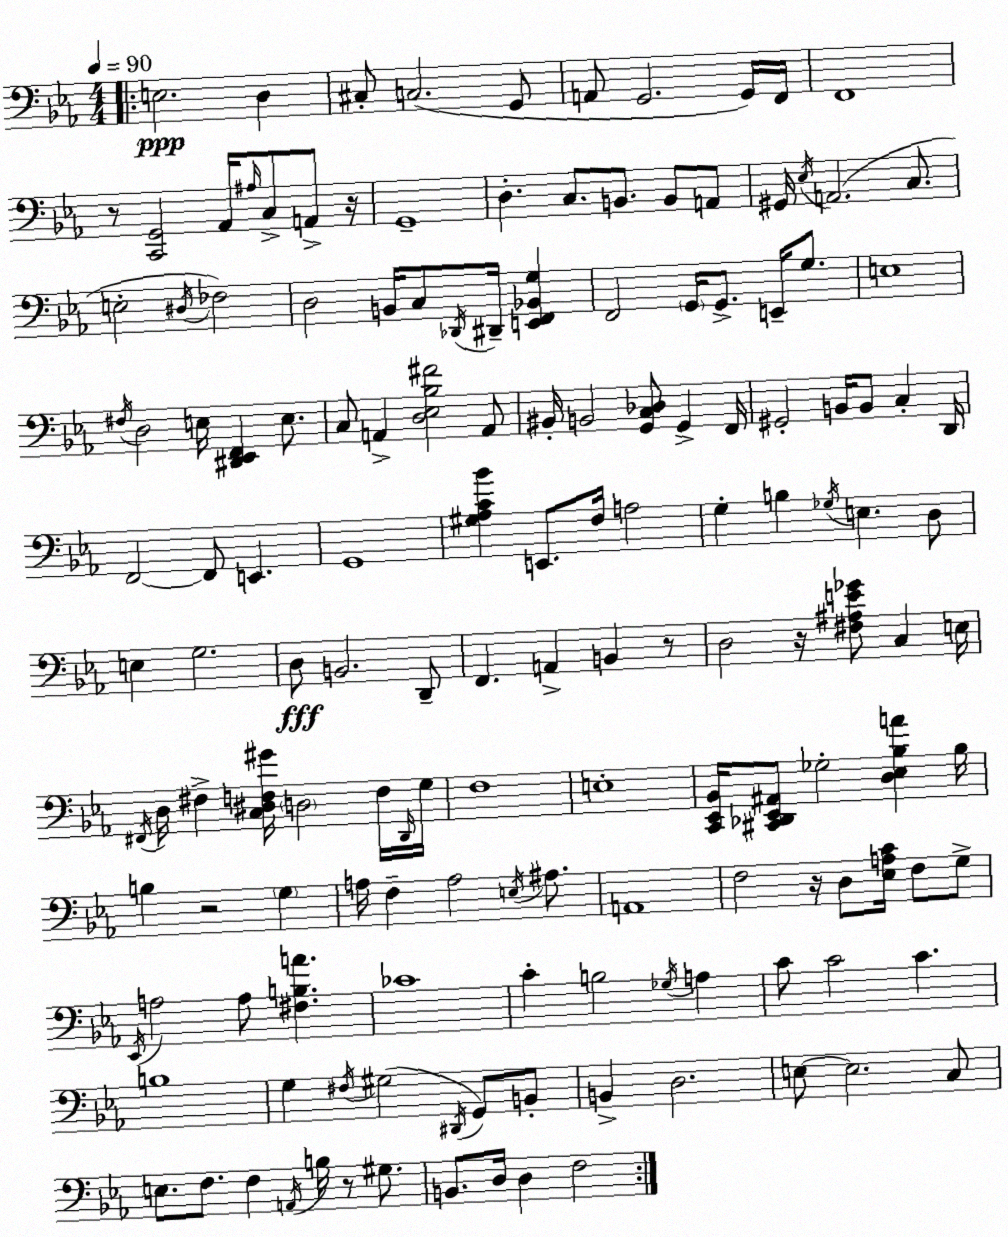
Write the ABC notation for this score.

X:1
T:
M:4/4
L:1/8
Q:1/4=90
K:Eb clef=bass
|: !ppp!=E,6 D,2 | .^C, (=C,6 G,, | =A,, G,,6 G,,/2) F,,/2 | F,,8 |
z [C,,G,,]4 A,,/2 {^A,/2} !accent!C, !accent!=A,, z/2 | !tenuto!G,,8 | .D,3 C,3/2 =B,,3/2 =B,, =A,, | ^G,,/2 {/E,/2} (=A,,6 C,3/2 |
.=E,4 {/^D,/2} _F,4) | D,4 =B,,/2 C, {/_D,,/2} !tenuto!^D,,/2 [=E,,F,,_B,,G,]2 | F,,4 G,,/2 !accent!G,,3/2 !tenuto!=E,,/2 G,3/2 | =E,8 |
{/^F,/2} D,4 =E,/2 [^D,,_E,,=F,,]2 =E,3/2 | C, !accent!=A,,2 [D,E,B,^F]4 =A,, | .^B,,/2 =B,,4 [G,,C,_D,] !accent!G,,2 F,,/2 | .^G,,4 =B,,/2 =B,, .C,2 D,,/2 |
F,,4- F,, =E,,3 | G,,8 | [^G,A,CB]2 =E,,3/2 F,/2 =A,4 | .G,2 =B,2 {/_G,/2} =E,3 D, |
=E,2 G,6 | !fff!D, =B,,6 !tenuto!D,, | F,,3 !accent!=A,,2 =B,,2 z | D,4 z/2 [^F,^A,=E_G] C,2 =E,/2 |
{/^F,,/2} D,/2 !accent!^F,2 [C,^D,=F,^G]/2 =D,4 =F,/2 {=D,,/2} =G,/2 | F,8 | .=E,8 | [C,,E,,B,,]/2 [^C,,_D,,E,,^A,,] ._G,4 [=D,E,B,=A]2 B,/2 |
=B,2 z4 G,2 | =A,/2 !tenuto!F,2 =A,4 {/=E,/2} ^A,3/2 | =A,,8 | F,4 z/2 D, [E,=A,C]/2 F, !accent!G, |
{/E,,/2} =A,4 =A, [^F,=B,=A]3 | _C8 | .C2 =B,4 {/_G,/2} =A,2 | C C4 C3 |
=B,8 | G,2 {/^F,/2} (^G,4 {/^D,,/2} =G,,) .=B,, | !accent!=B,,2 D,6 | =E,- =E,6 C, |
=E,3/2 F,3/2 F,2 {/=A,,/2} =B,/2 z ^G,3/2 | =B,,3/2 D,/2 D,2 F,4 :|